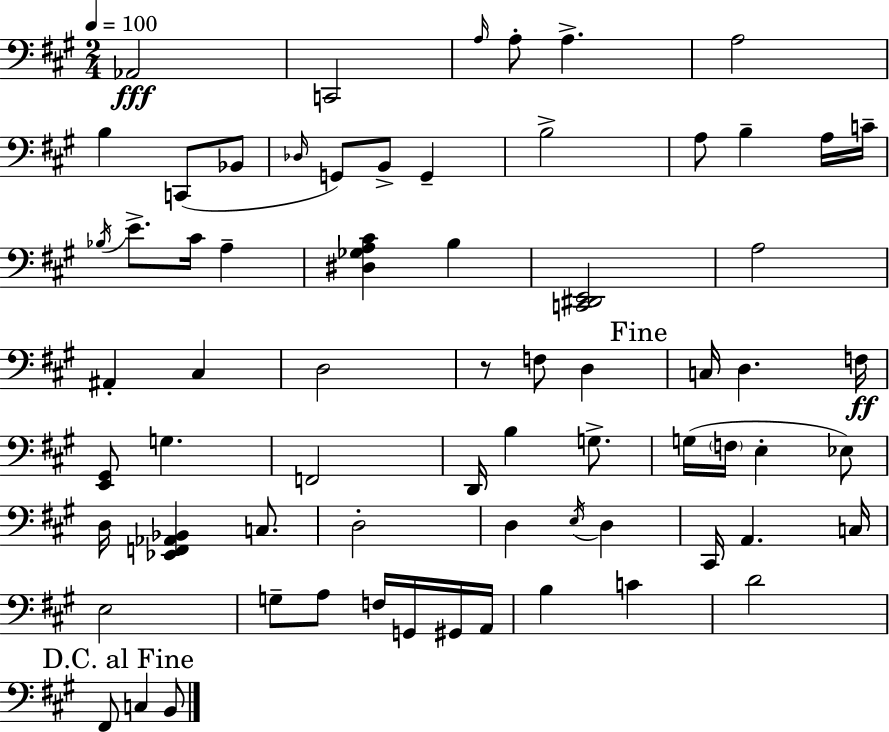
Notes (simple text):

Ab2/h C2/h {A3/s} A3/e A3/q. A3/h B3/q C2/e Bb2/e {Db3/s} G2/e B2/e G2/q B3/h A3/e B3/q A3/s C4/s {Bb3/s} E4/e. C#4/s A3/q [D#3,Gb3,A3,C#4]/q B3/q [C2,D#2,E2]/h A3/h A#2/q C#3/q D3/h R/e F3/e D3/q C3/s D3/q. F3/s [E2,G#2]/e G3/q. F2/h D2/s B3/q G3/e. G3/s F3/s E3/q Eb3/e D3/s [Eb2,F2,Ab2,Bb2]/q C3/e. D3/h D3/q {E3/s} D3/q C#2/s A2/q. C3/s E3/h G3/e A3/e F3/s G2/s G#2/s A2/s B3/q C4/q D4/h F#2/e C3/q B2/e